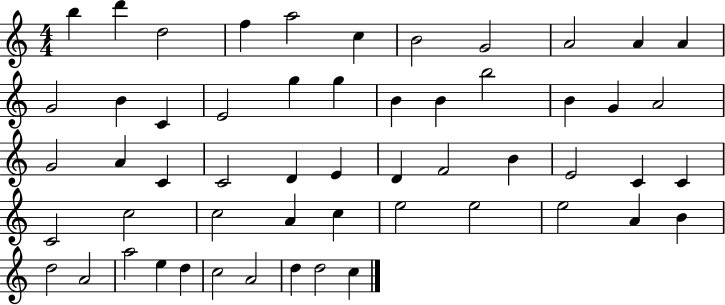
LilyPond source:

{
  \clef treble
  \numericTimeSignature
  \time 4/4
  \key c \major
  b''4 d'''4 d''2 | f''4 a''2 c''4 | b'2 g'2 | a'2 a'4 a'4 | \break g'2 b'4 c'4 | e'2 g''4 g''4 | b'4 b'4 b''2 | b'4 g'4 a'2 | \break g'2 a'4 c'4 | c'2 d'4 e'4 | d'4 f'2 b'4 | e'2 c'4 c'4 | \break c'2 c''2 | c''2 a'4 c''4 | e''2 e''2 | e''2 a'4 b'4 | \break d''2 a'2 | a''2 e''4 d''4 | c''2 a'2 | d''4 d''2 c''4 | \break \bar "|."
}